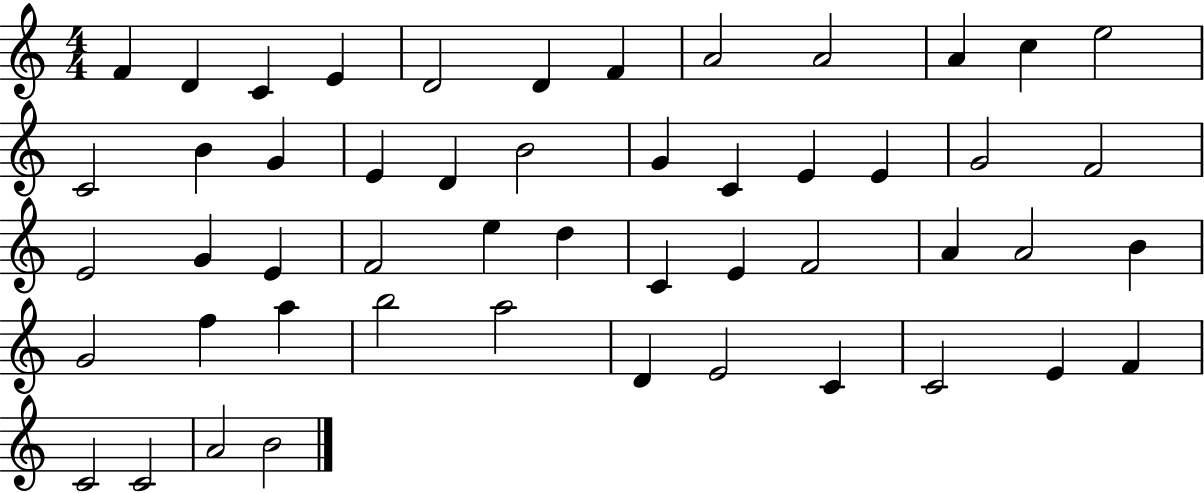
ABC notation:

X:1
T:
M:4/4
L:1/8
K:C
F2 D2 C2 E2 | D4 D2 F2 | A4 A4 | A2 c2 e4 |
C4 B2 G2 | E2 D2 B4 | G2 C2 E2 E2 | G4 F4 |
E4 G2 E2 | F4 e2 d2 | C2 E2 F4 | A2 A4 B2 |
G4 f2 a2 | b4 a4 | D2 E4 C2 | C4 E2 F2 |
C4 C4 | A4 B4 |]